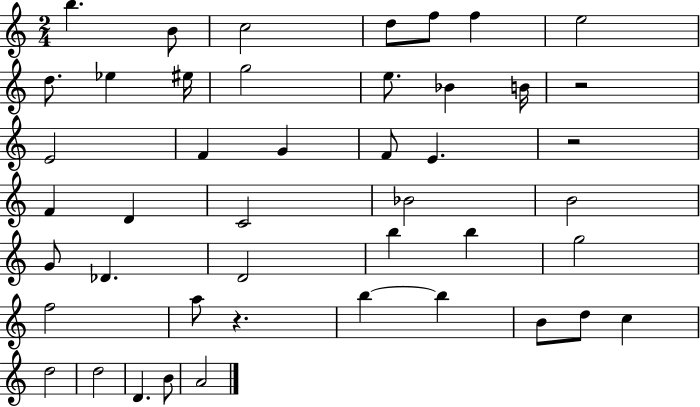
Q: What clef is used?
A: treble